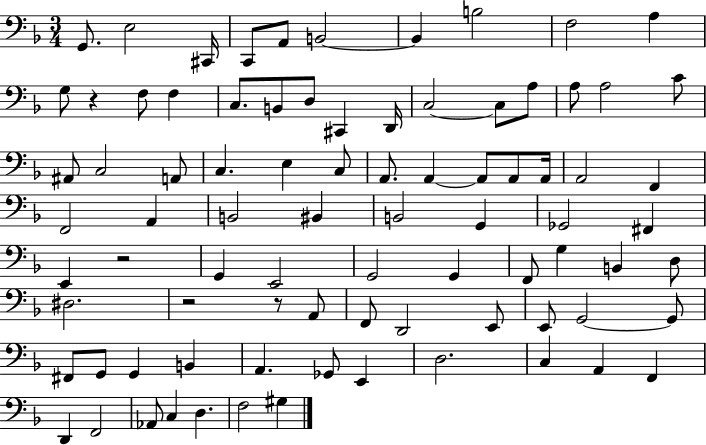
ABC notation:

X:1
T:
M:3/4
L:1/8
K:F clef=bass
G,,3/2 E,4 ^C,,/2 | C,, A,, =B,,4- | =B,,2 =B,4 | F,4 A,2 |
G, z2 F, F,2 | C,3/2 =B,, D, ^C,,2 D,,/2 | C,4- C, A, | A, A,4 C |
^A,, C,4 =A,, | C,3 E,2 C, | A,,3/2 A,,2- A,, A,, A,,/2 | A,,4 F,,2 |
F,,4 A,,2 | =B,,4 ^B,,2 | =B,,4 G,,2 | _G,,4 ^F,,2 |
E,,2 z4 | G,,2 E,,4 | G,,4 G,,2 | F,, G,2 =B,,2 D, |
^D,6 | z4 z A,, | F,, D,,4 E,, | E,, G,,4- G,, |
^F,, G,, G,,2 =B,,2 | A,,3 _G,, E,,2 | D,6 | C,2 A,,2 F,,2 |
D,,2 F,,4 | _A,, C,2 D,3 | F,4 ^G,2 |]